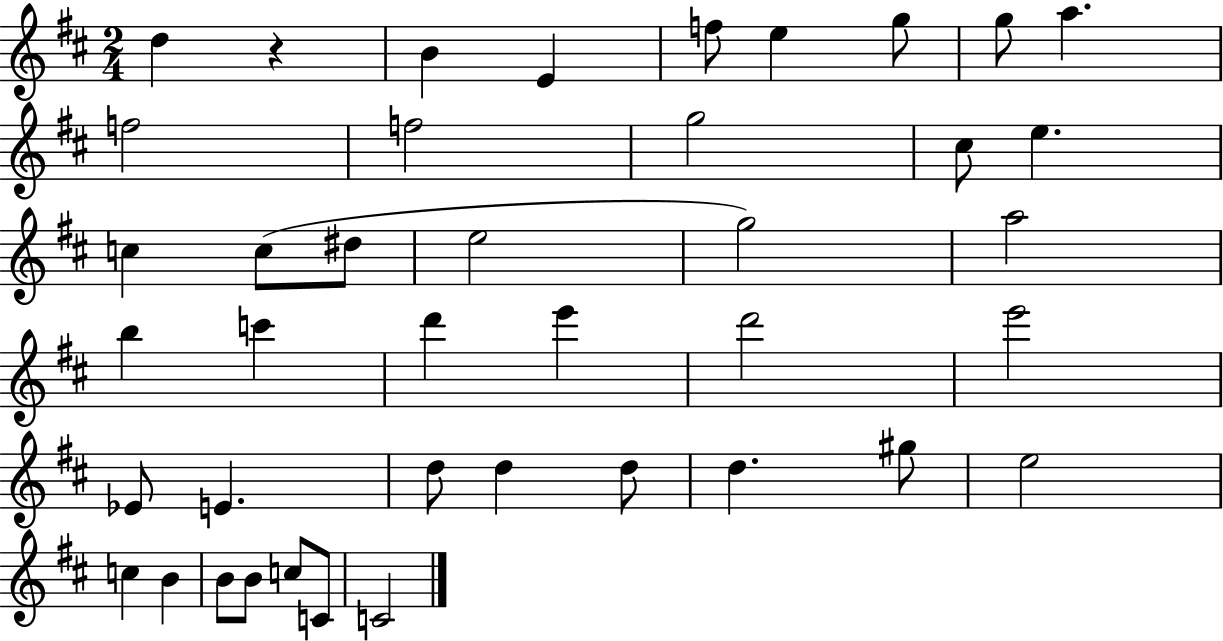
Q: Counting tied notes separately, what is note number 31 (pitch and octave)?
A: D5